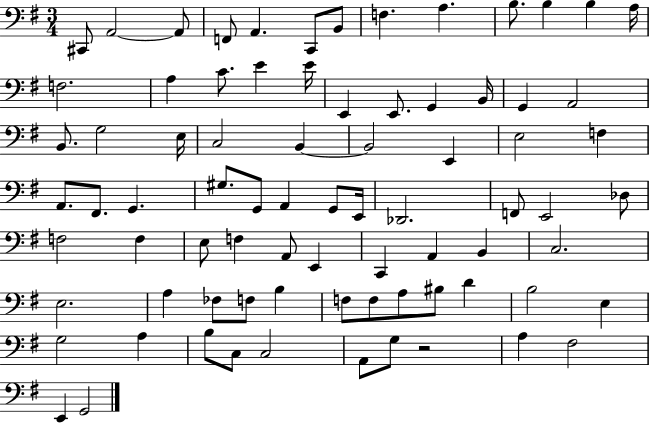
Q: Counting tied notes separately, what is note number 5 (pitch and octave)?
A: A2